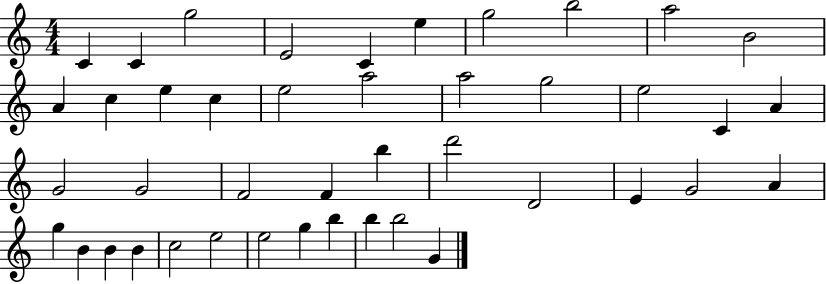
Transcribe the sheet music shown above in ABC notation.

X:1
T:
M:4/4
L:1/8
K:C
C2 C2 g4 | E4 C2 e2 | g4 b4 | a4 B4 |
A2 c2 e2 c2 | e4 a4 | a4 g4 | e4 C2 A2 |
G4 G4 | F4 F2 b2 | d'4 D4 | E2 G4 A2 |
g2 B2 B2 B2 | c4 e4 | e4 g2 b2 | b2 b4 G2 |]